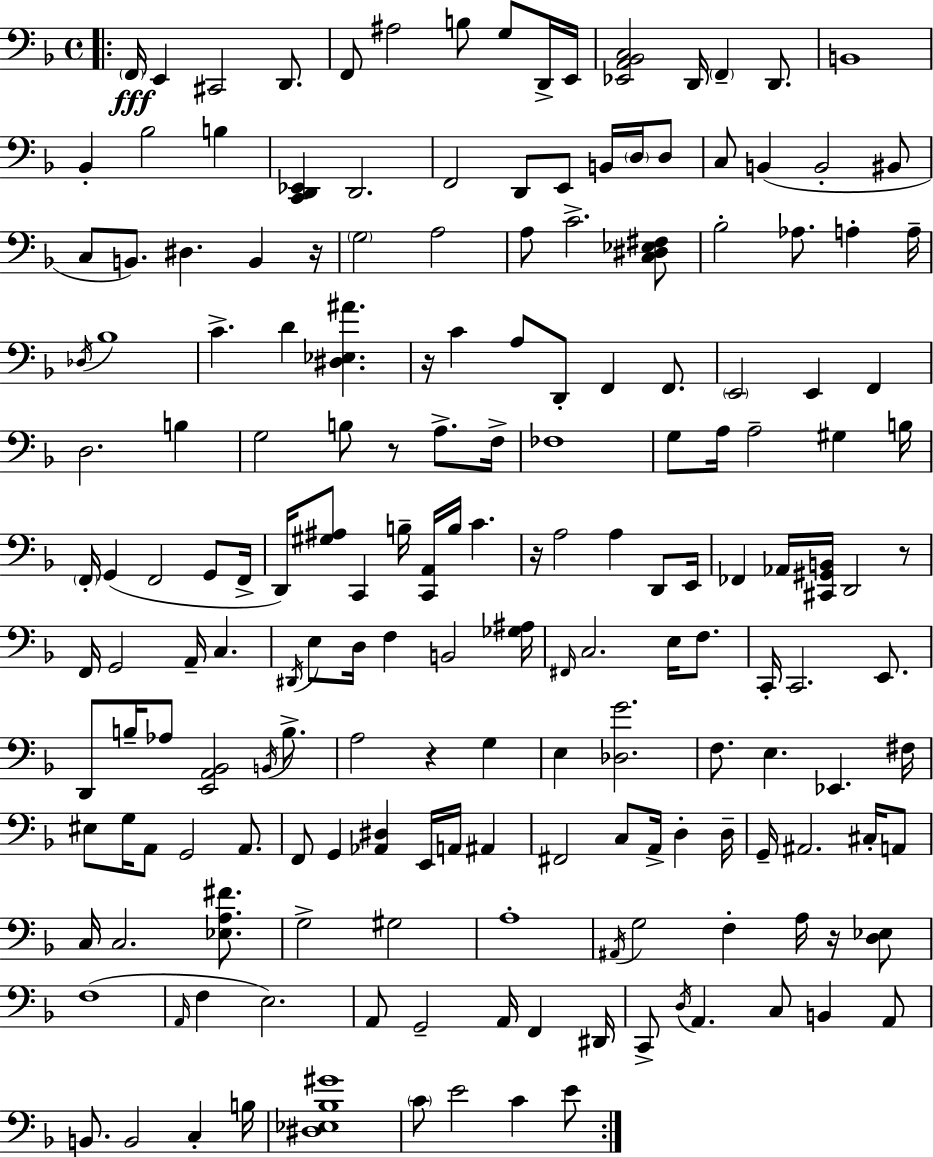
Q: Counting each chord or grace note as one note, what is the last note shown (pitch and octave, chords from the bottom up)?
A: E4